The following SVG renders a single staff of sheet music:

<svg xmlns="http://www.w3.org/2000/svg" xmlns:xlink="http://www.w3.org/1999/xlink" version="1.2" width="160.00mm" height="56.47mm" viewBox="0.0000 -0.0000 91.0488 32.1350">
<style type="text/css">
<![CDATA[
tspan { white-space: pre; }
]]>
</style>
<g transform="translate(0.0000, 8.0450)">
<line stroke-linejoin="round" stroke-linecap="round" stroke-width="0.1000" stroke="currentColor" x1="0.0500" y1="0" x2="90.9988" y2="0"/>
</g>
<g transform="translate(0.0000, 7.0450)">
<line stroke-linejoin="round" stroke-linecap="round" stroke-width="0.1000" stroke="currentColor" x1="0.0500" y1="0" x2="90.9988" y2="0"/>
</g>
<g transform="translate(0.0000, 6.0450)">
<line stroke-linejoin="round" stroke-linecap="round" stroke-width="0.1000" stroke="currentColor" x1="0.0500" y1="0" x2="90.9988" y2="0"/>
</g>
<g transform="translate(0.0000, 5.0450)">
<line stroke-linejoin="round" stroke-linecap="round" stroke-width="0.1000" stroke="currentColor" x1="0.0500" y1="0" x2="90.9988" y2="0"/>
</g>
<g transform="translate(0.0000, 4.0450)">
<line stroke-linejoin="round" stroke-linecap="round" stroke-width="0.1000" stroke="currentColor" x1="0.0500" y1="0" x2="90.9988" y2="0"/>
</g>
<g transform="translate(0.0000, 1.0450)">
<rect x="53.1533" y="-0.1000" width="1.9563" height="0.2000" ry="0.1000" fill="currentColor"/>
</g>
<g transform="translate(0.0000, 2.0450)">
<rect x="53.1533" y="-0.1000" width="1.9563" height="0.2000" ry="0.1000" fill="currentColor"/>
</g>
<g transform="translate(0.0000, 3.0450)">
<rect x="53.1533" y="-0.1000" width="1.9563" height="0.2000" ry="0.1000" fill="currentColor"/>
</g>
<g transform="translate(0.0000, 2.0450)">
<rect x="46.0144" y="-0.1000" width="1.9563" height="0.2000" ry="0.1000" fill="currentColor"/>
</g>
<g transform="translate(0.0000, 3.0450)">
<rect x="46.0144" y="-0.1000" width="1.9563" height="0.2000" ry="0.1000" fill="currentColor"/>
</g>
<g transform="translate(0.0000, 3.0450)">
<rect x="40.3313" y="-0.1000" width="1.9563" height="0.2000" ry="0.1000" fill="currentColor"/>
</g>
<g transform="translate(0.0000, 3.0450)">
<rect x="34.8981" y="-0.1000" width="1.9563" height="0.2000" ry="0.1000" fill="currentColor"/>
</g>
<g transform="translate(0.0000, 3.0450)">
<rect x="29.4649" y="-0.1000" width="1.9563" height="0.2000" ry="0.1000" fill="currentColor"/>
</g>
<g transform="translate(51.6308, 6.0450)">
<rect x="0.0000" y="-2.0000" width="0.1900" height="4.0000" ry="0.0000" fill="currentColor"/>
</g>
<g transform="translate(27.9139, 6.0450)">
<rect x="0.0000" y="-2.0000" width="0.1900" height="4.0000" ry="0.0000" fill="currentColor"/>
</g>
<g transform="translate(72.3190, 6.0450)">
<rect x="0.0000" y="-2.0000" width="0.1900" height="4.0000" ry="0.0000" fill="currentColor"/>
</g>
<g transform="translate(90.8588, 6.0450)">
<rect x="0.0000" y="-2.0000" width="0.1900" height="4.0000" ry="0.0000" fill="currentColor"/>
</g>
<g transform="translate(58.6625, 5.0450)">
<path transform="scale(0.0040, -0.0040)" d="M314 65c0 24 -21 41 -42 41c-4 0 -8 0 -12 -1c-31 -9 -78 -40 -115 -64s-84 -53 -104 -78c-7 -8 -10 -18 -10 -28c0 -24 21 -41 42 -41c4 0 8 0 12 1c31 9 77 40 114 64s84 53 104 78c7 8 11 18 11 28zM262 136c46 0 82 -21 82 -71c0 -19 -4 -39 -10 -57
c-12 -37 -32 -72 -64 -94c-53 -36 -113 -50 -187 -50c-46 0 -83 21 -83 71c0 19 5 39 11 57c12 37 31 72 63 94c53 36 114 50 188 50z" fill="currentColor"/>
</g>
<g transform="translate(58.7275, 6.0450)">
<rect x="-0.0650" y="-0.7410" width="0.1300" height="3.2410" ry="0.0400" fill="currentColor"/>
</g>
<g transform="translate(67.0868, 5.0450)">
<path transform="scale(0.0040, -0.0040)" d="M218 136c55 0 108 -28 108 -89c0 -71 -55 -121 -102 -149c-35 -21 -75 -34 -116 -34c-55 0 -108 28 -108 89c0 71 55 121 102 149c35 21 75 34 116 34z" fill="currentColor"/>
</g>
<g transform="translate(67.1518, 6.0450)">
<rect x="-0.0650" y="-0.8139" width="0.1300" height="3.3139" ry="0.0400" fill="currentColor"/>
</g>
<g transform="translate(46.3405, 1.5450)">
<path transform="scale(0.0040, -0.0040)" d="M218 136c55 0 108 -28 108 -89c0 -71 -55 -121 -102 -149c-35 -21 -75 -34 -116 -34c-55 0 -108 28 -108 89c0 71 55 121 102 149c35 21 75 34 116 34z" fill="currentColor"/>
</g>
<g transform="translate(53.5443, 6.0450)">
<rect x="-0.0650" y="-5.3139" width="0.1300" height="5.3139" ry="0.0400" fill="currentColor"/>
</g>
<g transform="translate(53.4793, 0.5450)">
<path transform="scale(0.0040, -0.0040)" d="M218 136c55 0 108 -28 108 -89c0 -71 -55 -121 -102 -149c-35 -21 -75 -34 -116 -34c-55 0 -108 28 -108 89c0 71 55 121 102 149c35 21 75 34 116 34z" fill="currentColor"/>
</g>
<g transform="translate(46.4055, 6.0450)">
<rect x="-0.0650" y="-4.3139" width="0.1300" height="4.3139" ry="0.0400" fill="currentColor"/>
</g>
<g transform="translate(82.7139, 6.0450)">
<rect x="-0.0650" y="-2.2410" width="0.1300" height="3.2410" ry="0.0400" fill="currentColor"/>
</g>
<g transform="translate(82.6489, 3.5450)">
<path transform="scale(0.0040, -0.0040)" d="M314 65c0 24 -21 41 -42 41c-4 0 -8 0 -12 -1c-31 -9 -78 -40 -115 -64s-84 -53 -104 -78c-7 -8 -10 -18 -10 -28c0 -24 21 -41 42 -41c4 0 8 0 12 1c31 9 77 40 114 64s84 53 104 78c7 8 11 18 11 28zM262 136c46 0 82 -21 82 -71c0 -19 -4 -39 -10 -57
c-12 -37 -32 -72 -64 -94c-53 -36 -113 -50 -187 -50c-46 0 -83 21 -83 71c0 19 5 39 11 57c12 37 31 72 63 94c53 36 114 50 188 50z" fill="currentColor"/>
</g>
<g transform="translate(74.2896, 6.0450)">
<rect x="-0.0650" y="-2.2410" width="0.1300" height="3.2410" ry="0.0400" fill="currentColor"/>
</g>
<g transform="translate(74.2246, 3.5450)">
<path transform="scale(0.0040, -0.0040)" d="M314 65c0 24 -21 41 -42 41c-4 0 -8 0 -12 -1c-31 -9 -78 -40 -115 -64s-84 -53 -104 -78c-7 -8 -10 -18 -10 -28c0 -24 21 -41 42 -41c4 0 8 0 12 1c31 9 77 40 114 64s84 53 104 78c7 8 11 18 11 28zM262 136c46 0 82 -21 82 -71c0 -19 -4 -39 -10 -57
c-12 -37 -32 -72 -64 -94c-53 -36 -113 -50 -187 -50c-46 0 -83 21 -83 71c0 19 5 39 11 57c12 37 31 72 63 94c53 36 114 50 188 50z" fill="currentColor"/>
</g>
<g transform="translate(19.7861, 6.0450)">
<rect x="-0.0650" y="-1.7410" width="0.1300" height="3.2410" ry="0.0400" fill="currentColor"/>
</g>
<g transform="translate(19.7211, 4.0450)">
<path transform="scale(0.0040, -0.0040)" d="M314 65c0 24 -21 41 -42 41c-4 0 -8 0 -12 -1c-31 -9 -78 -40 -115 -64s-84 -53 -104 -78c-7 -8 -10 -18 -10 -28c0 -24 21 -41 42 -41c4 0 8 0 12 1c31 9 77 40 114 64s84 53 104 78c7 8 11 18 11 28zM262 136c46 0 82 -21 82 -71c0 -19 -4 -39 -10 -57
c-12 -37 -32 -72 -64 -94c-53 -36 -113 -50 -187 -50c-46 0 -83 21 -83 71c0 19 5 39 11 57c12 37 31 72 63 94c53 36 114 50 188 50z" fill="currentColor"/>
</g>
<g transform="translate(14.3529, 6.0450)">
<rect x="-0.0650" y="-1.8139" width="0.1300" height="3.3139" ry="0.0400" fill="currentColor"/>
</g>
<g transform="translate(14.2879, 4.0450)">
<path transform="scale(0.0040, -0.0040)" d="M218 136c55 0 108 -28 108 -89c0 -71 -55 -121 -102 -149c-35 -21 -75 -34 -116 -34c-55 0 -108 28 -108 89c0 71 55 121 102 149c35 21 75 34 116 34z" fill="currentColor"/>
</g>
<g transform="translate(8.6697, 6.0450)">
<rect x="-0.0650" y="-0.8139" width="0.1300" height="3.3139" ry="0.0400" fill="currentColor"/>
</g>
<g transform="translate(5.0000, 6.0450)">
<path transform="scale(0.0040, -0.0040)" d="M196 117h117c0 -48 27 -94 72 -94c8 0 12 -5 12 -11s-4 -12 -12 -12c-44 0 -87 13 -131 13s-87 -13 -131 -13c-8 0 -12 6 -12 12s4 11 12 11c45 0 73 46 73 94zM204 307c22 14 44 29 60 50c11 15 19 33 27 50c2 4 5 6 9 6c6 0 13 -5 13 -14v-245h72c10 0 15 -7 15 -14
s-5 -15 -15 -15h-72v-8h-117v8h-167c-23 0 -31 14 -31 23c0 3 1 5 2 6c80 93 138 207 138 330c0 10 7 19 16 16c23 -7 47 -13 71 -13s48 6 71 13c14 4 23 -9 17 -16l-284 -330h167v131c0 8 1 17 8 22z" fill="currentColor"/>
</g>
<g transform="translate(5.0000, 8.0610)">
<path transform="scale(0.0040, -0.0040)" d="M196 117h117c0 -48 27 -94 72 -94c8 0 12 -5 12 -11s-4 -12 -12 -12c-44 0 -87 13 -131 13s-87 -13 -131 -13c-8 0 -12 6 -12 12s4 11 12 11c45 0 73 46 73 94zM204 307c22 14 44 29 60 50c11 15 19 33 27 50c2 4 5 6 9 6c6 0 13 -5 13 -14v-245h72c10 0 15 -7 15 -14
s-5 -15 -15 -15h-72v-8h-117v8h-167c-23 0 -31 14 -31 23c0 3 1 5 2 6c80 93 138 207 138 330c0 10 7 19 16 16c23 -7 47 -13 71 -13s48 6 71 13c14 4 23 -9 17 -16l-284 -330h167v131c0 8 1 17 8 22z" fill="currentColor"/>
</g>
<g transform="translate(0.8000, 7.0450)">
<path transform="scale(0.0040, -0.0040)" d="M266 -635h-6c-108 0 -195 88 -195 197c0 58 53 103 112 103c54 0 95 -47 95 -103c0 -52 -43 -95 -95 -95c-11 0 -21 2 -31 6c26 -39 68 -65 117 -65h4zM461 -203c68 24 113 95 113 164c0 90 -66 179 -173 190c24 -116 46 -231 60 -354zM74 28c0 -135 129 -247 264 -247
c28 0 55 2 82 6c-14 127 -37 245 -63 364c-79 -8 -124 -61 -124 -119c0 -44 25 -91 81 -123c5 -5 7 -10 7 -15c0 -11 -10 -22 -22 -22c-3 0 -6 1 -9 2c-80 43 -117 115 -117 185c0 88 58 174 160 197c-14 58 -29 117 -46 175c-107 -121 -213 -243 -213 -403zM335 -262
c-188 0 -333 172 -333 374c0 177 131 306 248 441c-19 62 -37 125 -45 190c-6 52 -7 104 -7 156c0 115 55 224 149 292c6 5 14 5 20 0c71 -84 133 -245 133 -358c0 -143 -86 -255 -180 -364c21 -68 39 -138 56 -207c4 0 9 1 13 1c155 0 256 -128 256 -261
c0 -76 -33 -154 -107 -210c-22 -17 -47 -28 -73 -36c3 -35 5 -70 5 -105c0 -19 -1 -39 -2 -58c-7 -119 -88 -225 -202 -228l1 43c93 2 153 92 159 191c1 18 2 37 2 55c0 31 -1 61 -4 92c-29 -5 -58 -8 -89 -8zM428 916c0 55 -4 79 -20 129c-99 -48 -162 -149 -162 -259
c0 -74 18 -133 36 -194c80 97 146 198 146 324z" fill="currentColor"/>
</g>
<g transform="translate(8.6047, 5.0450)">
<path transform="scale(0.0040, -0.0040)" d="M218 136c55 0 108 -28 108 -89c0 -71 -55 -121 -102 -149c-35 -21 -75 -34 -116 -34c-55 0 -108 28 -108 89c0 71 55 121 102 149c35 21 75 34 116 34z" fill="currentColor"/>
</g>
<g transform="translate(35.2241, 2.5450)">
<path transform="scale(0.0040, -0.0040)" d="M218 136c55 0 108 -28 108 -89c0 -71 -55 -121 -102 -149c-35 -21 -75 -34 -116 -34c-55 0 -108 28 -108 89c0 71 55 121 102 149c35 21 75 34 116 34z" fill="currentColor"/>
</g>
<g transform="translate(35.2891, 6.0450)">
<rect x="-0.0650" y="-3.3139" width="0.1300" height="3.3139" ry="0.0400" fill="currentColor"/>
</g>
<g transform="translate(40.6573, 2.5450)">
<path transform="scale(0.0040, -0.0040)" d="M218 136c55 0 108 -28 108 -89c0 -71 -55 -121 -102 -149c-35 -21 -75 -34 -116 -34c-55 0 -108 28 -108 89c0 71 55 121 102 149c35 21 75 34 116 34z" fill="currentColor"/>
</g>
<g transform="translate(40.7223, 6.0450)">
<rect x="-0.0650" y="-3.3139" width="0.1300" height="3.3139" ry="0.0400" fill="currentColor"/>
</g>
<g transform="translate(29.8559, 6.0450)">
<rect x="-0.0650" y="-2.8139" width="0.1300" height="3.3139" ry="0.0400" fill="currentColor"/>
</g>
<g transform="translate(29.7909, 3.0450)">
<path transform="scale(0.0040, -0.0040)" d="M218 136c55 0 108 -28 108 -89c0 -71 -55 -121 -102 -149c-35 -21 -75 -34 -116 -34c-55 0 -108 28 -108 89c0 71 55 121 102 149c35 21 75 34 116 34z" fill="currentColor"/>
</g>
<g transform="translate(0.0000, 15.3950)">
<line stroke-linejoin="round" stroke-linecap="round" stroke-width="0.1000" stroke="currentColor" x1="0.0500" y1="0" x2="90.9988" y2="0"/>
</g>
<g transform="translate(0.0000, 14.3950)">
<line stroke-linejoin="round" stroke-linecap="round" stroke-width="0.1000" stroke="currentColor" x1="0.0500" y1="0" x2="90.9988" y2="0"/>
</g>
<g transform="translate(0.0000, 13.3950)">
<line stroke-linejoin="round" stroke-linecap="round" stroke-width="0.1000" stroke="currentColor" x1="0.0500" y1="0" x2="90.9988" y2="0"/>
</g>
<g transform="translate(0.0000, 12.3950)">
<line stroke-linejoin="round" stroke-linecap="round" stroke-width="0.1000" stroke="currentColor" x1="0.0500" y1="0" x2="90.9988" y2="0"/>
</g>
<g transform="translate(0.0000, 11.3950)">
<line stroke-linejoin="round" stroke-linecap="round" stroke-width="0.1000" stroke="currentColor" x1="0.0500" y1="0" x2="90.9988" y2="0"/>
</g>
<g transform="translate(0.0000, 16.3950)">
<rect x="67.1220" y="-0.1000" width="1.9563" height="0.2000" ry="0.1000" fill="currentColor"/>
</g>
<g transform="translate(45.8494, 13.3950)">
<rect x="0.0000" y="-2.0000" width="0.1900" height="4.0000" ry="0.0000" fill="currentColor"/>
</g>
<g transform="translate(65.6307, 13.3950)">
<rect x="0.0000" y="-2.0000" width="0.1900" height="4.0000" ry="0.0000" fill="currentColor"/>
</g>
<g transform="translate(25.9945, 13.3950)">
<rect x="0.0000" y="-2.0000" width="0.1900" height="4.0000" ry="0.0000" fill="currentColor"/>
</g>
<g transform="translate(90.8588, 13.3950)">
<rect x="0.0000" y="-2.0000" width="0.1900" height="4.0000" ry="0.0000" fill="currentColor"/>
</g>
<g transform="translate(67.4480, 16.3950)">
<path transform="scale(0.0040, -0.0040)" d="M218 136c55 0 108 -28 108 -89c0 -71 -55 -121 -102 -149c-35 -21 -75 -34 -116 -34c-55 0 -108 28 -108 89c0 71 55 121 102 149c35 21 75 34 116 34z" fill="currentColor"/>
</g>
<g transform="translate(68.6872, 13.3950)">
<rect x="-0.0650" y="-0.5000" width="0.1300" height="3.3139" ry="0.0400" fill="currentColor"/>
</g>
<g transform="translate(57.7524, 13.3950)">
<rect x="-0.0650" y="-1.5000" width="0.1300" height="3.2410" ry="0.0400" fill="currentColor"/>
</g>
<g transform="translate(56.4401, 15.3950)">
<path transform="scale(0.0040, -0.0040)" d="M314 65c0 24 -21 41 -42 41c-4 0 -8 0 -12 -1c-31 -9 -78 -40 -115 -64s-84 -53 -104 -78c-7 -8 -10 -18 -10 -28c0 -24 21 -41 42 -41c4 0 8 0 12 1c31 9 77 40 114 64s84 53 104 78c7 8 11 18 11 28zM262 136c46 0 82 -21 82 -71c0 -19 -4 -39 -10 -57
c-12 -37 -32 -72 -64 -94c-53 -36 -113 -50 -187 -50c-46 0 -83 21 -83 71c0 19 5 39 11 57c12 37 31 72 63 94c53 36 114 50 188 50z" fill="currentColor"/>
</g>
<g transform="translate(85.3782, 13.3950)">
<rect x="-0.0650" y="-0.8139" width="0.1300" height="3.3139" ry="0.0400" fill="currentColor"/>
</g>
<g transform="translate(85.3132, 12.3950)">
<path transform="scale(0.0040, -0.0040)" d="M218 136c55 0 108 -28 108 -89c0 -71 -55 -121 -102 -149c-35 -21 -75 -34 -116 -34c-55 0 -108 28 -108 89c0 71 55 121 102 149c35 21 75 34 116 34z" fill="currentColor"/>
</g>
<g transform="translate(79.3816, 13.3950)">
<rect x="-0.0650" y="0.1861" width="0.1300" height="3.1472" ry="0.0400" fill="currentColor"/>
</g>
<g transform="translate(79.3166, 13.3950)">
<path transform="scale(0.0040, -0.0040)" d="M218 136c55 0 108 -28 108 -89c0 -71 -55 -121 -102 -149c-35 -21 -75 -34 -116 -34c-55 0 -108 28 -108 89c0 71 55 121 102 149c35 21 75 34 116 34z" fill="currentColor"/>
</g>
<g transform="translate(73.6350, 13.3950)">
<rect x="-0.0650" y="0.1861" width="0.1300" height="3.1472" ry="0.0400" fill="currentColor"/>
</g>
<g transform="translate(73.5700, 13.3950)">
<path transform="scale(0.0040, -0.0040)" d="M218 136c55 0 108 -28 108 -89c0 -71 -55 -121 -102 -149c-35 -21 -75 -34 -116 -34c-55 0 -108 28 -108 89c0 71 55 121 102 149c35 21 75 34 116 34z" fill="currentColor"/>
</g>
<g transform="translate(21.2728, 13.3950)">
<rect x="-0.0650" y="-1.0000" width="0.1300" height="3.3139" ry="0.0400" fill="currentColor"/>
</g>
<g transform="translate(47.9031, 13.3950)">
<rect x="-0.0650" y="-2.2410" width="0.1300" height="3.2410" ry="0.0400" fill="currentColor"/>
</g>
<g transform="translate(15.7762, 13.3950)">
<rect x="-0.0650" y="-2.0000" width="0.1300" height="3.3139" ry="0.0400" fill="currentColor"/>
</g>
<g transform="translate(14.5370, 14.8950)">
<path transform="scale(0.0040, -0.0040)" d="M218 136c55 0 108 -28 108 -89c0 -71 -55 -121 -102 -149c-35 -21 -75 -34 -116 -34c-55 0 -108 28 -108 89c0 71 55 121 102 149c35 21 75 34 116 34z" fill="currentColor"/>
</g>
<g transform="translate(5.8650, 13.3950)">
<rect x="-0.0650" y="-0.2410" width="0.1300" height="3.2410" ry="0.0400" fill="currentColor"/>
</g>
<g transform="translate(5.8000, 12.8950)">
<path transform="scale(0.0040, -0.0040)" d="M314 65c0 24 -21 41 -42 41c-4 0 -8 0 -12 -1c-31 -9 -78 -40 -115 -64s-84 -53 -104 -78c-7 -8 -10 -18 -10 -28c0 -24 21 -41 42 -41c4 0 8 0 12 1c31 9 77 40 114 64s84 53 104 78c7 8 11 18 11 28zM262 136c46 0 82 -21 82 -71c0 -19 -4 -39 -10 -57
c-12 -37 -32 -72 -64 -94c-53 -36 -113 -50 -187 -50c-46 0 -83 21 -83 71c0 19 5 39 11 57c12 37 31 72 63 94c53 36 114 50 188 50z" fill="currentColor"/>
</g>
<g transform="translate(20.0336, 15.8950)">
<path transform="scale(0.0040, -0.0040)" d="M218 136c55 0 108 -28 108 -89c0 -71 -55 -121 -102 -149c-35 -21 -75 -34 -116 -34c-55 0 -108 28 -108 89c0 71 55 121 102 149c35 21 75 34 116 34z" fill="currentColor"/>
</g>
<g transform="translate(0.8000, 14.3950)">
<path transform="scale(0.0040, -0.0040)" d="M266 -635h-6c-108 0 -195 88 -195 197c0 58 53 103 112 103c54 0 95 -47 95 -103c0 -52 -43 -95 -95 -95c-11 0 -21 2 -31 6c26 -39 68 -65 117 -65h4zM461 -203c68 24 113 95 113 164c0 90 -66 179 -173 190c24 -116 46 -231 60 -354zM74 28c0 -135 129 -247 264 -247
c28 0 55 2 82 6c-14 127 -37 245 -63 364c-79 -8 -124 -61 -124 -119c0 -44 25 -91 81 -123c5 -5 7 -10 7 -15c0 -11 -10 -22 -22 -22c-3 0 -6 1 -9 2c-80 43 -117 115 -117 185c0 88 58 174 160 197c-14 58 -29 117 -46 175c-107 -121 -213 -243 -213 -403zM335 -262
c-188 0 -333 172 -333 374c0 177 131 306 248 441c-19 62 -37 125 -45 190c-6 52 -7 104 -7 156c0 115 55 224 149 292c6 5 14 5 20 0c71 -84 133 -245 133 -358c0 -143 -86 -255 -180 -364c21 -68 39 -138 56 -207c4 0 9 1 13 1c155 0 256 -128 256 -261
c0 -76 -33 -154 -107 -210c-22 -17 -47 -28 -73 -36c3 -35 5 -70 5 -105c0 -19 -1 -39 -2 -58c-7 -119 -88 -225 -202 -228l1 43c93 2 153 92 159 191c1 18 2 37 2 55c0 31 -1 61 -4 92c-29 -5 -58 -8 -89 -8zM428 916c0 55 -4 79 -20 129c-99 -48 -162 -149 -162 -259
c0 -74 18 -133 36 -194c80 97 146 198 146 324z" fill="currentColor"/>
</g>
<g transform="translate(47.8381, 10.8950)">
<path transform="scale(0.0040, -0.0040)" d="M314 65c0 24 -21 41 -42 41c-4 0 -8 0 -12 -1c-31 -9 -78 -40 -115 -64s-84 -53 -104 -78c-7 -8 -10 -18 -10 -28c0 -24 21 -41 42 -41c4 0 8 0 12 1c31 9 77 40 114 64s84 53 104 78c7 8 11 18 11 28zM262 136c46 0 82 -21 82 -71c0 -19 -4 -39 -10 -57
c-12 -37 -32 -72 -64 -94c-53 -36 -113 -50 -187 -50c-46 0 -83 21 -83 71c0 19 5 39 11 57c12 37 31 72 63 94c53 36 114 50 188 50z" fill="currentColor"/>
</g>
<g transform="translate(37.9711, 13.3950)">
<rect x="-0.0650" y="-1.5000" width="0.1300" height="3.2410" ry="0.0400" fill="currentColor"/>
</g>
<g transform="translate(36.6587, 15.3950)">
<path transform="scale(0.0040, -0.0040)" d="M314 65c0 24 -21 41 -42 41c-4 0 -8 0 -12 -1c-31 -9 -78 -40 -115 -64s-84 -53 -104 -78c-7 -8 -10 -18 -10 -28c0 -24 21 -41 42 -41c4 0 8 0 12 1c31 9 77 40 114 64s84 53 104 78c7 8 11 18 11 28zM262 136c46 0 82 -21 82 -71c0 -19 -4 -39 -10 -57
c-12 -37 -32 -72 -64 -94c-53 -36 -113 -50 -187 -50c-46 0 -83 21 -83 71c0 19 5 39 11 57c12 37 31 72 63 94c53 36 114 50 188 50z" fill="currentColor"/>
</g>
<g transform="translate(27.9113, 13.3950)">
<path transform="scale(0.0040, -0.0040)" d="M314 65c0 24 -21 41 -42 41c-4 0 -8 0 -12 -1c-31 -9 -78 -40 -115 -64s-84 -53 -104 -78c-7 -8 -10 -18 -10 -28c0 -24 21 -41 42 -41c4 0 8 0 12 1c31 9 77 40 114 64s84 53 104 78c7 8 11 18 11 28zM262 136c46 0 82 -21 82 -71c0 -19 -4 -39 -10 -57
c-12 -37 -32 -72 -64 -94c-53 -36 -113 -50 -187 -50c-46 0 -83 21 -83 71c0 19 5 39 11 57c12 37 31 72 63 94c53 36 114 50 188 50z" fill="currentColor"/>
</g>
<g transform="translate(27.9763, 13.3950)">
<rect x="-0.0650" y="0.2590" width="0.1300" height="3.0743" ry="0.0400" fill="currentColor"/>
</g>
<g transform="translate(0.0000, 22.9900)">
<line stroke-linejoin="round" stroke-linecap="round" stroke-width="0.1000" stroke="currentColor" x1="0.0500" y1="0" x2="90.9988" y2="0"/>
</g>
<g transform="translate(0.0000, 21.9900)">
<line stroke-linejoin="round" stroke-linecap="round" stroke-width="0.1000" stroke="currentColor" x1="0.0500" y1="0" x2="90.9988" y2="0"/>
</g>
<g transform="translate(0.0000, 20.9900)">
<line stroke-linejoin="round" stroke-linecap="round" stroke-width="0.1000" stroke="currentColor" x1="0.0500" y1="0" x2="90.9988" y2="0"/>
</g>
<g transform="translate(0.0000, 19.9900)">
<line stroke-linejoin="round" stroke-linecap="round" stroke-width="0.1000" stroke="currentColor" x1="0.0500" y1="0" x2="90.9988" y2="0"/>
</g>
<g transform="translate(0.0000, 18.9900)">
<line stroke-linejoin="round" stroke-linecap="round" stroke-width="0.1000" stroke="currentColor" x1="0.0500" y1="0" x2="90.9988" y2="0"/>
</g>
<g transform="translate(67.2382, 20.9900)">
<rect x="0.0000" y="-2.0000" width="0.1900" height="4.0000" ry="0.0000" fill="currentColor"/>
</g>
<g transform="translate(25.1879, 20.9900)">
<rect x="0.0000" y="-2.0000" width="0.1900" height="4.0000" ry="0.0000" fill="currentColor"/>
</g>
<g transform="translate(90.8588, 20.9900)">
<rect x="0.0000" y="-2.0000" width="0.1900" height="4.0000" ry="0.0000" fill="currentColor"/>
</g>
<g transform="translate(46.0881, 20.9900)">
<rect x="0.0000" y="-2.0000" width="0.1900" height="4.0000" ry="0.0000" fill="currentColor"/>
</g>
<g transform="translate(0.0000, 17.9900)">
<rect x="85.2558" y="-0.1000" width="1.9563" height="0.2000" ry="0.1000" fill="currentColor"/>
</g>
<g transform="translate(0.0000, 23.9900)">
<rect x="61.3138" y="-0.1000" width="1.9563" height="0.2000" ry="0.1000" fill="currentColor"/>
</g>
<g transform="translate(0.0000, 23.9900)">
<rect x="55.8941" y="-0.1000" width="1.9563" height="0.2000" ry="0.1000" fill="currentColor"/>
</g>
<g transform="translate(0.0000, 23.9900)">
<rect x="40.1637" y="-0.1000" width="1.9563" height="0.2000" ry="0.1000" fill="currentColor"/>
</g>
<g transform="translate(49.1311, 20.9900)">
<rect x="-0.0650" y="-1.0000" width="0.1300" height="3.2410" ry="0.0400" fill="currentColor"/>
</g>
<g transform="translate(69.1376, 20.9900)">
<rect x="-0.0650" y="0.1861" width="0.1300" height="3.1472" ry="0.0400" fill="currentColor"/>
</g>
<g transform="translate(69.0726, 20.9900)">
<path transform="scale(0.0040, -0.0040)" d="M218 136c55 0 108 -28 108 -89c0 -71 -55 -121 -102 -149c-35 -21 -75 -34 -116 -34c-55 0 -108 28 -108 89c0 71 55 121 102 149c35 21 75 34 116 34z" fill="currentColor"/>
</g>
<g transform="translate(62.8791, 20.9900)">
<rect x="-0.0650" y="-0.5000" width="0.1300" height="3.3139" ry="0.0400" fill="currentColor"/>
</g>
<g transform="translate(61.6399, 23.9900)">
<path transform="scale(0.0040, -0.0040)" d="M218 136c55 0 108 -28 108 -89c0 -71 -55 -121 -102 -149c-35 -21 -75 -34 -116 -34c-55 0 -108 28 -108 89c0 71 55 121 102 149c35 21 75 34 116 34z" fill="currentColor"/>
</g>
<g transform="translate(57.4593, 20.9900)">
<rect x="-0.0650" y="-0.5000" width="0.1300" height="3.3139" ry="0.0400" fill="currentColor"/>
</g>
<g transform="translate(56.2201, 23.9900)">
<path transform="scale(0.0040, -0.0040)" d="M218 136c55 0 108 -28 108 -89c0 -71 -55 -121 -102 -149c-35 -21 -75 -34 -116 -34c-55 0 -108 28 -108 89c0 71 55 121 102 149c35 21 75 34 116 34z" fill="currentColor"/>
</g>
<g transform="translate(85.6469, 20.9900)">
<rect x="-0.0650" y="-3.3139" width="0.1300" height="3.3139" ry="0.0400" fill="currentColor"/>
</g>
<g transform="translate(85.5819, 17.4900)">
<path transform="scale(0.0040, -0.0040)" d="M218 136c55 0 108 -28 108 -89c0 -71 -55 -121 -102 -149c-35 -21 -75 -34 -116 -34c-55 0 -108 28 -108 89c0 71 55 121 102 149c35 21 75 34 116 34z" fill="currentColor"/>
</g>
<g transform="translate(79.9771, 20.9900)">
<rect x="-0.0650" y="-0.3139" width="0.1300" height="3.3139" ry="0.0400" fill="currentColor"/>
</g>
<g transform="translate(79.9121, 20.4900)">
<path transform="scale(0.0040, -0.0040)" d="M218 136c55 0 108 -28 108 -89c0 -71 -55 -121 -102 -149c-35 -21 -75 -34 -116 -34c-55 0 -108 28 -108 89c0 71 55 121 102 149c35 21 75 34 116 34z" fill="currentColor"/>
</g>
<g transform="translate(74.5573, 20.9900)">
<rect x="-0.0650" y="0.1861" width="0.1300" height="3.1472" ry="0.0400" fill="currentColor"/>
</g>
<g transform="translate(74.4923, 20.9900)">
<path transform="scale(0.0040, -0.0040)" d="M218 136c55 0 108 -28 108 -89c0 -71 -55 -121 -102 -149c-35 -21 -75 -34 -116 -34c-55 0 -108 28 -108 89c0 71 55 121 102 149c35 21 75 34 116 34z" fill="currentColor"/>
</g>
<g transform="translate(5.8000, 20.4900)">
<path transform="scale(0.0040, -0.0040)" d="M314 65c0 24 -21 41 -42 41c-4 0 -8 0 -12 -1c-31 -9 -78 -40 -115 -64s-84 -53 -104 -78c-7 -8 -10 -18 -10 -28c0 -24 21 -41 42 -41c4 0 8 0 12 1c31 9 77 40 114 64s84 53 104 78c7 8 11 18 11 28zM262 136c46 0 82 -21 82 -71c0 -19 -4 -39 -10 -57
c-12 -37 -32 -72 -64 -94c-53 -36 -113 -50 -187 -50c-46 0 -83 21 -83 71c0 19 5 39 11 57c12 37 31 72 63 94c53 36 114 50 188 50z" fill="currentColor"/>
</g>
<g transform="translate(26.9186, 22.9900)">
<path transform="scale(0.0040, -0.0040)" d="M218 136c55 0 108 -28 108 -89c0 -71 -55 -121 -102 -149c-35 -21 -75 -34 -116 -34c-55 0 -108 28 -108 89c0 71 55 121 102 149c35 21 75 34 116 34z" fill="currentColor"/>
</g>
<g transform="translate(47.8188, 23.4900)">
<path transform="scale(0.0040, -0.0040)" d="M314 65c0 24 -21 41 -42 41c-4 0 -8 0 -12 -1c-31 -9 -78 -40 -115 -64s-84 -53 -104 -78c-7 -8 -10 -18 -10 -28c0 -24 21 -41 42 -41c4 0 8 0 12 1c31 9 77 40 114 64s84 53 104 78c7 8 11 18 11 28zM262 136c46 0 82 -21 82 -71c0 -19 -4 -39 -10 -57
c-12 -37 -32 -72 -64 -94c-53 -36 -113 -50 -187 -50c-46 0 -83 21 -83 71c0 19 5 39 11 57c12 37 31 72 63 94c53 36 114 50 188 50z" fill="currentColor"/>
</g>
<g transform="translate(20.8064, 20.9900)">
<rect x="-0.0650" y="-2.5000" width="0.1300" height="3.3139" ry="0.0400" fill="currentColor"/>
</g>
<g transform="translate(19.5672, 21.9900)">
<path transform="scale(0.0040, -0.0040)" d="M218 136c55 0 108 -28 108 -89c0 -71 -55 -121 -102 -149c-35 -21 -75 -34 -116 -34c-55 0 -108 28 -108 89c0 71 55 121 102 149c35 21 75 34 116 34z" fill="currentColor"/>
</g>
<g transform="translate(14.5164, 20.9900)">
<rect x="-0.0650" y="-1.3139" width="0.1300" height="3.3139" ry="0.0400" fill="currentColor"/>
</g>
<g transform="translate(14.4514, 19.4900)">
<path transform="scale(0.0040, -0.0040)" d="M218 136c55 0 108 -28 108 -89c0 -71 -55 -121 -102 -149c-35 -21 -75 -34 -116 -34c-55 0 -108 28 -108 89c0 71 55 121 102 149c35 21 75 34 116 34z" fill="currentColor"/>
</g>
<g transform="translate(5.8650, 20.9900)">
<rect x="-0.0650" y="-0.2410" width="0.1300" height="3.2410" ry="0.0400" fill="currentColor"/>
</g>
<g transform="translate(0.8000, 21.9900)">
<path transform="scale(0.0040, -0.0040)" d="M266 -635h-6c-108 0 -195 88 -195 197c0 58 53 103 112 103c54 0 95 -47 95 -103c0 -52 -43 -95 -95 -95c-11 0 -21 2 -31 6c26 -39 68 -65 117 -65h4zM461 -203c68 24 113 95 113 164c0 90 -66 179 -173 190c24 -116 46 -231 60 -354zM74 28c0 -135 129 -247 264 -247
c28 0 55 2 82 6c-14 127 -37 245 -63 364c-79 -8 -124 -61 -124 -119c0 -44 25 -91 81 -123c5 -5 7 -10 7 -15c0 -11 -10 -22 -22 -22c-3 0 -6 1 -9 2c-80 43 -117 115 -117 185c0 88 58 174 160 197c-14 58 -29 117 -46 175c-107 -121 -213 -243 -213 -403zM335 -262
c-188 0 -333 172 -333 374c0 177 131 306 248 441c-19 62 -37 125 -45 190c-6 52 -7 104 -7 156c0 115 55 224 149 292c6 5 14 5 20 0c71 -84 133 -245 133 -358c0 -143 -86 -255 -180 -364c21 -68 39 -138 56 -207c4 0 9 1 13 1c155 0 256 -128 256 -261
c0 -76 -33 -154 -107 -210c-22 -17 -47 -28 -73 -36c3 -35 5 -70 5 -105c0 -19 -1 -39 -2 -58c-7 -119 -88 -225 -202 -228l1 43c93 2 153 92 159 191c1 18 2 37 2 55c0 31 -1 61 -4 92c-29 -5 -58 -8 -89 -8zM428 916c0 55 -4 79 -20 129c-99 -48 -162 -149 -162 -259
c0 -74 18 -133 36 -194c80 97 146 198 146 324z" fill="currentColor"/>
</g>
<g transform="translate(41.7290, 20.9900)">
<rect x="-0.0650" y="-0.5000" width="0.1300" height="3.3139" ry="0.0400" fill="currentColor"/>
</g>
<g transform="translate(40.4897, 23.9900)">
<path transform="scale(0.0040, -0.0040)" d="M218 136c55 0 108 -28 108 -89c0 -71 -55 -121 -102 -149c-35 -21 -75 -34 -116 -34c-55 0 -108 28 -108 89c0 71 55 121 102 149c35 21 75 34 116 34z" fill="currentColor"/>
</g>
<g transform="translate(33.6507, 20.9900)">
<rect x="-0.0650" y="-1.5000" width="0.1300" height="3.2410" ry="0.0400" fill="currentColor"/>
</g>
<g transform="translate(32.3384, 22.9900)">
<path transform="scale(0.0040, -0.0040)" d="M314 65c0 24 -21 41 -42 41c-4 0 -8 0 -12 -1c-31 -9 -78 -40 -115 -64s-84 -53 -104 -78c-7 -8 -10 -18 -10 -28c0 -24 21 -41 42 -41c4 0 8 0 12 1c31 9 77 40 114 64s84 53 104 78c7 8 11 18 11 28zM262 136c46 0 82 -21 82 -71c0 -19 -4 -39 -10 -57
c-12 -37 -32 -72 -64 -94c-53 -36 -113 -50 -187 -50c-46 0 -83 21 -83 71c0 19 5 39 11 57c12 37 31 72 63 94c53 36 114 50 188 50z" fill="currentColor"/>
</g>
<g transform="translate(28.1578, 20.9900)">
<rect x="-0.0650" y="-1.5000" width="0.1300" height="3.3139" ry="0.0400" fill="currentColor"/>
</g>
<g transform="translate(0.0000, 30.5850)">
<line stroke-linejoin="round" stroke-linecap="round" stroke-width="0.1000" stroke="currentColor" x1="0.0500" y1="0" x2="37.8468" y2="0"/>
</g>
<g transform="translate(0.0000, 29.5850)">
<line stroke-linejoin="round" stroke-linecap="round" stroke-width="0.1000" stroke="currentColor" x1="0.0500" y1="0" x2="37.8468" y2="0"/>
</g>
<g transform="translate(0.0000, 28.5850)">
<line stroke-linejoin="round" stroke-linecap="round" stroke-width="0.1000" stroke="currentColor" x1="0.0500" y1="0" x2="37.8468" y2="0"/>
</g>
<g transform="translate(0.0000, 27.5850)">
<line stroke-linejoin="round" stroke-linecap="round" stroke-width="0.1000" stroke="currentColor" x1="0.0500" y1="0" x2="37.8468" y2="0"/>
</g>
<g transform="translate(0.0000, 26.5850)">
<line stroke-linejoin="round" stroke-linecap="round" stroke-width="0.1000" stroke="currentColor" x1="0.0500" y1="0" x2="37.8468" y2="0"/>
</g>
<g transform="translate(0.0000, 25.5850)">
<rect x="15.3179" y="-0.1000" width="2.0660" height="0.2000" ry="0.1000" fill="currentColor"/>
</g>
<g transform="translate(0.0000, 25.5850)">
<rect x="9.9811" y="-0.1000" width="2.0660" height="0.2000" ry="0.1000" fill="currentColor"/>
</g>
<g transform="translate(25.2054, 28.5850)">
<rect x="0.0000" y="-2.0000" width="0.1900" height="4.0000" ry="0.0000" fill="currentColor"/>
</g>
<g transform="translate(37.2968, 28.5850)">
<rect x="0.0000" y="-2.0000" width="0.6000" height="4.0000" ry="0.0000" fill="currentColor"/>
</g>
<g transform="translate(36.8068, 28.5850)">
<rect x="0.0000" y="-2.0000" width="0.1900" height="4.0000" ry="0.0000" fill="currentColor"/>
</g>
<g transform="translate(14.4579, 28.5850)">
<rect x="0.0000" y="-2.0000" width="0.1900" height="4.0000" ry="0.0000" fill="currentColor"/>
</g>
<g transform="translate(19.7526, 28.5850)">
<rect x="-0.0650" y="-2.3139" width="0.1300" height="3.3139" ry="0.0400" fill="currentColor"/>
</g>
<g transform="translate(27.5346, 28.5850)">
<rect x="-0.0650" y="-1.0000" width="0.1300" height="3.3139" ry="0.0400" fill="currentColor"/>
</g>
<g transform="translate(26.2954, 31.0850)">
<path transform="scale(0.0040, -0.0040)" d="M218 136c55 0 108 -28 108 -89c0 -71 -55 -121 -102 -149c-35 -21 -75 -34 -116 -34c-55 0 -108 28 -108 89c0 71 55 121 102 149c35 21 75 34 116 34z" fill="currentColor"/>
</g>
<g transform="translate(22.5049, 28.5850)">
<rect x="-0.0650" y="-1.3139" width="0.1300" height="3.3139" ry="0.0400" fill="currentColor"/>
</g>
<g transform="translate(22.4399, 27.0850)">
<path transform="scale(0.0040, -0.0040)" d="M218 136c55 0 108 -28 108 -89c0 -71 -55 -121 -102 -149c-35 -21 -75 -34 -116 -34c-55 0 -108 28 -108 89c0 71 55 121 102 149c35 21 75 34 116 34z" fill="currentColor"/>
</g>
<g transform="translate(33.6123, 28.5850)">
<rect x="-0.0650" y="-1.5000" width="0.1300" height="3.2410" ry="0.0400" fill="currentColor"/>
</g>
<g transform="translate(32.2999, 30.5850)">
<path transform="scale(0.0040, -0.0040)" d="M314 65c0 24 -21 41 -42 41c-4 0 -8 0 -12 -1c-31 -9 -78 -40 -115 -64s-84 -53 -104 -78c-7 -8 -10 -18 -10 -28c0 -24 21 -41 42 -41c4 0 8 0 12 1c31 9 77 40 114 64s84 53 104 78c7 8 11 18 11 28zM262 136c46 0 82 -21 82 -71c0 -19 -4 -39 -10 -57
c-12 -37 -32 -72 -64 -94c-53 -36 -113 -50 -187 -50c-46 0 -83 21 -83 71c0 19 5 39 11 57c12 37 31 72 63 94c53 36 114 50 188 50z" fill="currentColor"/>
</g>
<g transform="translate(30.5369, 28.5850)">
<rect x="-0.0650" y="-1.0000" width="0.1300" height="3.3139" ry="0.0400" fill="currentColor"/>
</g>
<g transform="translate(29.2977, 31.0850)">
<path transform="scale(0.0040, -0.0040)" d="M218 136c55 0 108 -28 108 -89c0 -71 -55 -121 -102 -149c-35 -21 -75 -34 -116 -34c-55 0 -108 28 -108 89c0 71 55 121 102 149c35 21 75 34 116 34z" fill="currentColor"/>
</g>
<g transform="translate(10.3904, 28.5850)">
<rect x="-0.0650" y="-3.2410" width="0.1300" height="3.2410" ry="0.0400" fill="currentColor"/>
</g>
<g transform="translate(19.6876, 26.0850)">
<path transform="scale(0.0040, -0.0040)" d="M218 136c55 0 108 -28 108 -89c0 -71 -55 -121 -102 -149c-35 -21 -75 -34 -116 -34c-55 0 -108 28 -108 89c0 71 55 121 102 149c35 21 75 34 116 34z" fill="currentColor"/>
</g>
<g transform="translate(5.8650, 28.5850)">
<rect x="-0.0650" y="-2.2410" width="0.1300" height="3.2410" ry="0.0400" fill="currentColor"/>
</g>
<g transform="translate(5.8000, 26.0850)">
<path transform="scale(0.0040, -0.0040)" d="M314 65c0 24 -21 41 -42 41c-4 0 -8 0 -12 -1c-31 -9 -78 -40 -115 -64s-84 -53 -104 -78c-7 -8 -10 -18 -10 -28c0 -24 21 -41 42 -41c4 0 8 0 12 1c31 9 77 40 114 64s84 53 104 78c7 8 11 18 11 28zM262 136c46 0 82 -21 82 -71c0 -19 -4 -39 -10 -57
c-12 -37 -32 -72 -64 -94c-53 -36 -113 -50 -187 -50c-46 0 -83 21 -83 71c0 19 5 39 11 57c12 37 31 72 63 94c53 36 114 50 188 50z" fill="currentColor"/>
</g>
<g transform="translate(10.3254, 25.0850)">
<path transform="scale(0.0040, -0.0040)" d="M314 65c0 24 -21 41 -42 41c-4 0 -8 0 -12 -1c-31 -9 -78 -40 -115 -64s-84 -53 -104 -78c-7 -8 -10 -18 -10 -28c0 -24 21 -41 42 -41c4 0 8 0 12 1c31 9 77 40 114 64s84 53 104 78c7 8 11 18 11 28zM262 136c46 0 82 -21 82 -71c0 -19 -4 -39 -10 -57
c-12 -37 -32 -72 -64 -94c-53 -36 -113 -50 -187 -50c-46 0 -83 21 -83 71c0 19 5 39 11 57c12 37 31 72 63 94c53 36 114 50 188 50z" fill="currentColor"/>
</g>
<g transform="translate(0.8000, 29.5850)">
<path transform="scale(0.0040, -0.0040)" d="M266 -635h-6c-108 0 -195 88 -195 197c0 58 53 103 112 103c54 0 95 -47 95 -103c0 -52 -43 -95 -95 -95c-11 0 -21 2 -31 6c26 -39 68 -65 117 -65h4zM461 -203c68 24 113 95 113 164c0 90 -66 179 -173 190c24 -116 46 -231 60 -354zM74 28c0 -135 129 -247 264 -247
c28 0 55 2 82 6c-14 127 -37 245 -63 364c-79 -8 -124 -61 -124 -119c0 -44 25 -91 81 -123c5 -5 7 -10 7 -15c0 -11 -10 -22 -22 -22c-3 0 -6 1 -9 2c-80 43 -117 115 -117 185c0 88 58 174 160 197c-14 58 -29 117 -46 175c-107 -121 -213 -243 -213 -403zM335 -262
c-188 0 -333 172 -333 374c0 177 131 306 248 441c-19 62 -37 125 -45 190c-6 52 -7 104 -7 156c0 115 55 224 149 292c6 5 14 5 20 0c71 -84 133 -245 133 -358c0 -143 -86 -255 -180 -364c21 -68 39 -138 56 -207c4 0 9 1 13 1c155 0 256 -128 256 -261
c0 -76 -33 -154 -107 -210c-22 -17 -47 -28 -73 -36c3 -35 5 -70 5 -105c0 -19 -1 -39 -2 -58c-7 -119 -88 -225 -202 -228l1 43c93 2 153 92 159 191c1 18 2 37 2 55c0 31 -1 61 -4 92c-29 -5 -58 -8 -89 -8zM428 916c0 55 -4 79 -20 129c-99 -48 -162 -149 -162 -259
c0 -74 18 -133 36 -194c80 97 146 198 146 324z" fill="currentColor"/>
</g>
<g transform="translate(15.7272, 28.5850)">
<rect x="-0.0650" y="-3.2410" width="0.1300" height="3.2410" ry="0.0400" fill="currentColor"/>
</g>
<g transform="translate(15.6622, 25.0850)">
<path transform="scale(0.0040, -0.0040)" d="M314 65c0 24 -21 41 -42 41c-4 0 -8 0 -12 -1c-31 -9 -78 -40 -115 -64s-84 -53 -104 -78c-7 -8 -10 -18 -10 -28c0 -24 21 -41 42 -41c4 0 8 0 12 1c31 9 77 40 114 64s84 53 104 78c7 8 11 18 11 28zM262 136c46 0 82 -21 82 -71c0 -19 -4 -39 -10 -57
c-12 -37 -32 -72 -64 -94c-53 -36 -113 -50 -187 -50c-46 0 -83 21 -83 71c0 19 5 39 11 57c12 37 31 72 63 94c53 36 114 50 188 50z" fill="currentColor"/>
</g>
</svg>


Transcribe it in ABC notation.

X:1
T:
M:4/4
L:1/8
K:C
d2 f2 f4 | a2 b2 b2 d'2 | f'2 d4 d2 | g4 g4 |
c4 F2 D2 | B4 E4 | g4 E4 | C2 B2 B2 d2 |
c4 e2 G2 | E2 E4 C2 | D4 C2 C2 | B2 B2 c2 b2 |
g4 b4 | b4 g2 e2 | D2 D2 E4 |]